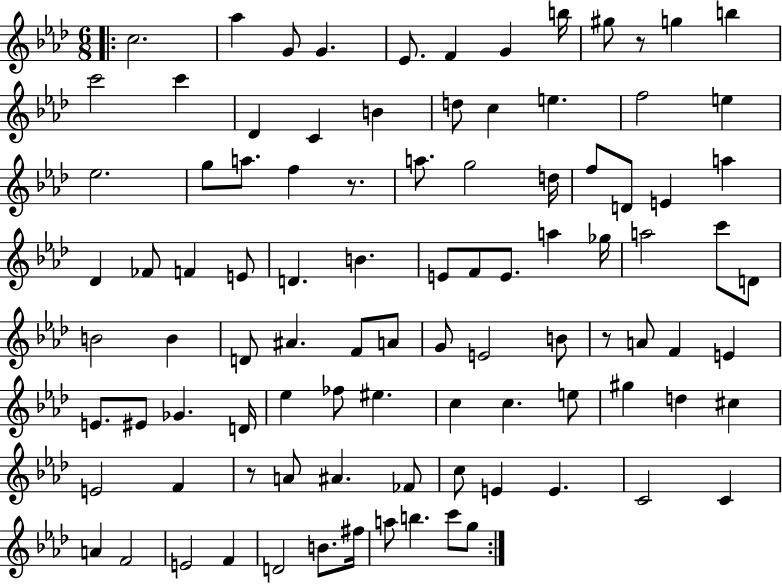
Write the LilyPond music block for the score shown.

{
  \clef treble
  \numericTimeSignature
  \time 6/8
  \key aes \major
  \repeat volta 2 { \bar ".|:" c''2. | aes''4 g'8 g'4. | ees'8. f'4 g'4 b''16 | gis''8 r8 g''4 b''4 | \break c'''2 c'''4 | des'4 c'4 b'4 | d''8 c''4 e''4. | f''2 e''4 | \break ees''2. | g''8 a''8. f''4 r8. | a''8. g''2 d''16 | f''8 d'8 e'4 a''4 | \break des'4 fes'8 f'4 e'8 | d'4. b'4. | e'8 f'8 e'8. a''4 ges''16 | a''2 c'''8 d'8 | \break b'2 b'4 | d'8 ais'4. f'8 a'8 | g'8 e'2 b'8 | r8 a'8 f'4 e'4 | \break e'8. eis'8 ges'4. d'16 | ees''4 fes''8 eis''4. | c''4 c''4. e''8 | gis''4 d''4 cis''4 | \break e'2 f'4 | r8 a'8 ais'4. fes'8 | c''8 e'4 e'4. | c'2 c'4 | \break a'4 f'2 | e'2 f'4 | d'2 b'8. fis''16 | a''8 b''4. c'''8 g''8 | \break }
}